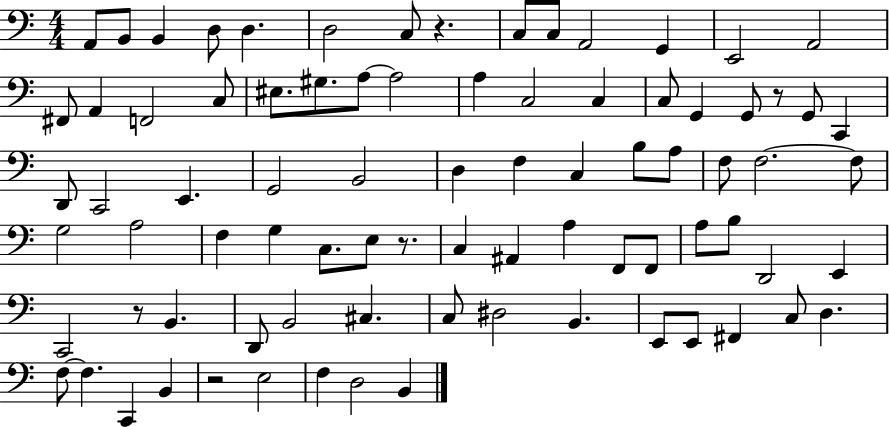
{
  \clef bass
  \numericTimeSignature
  \time 4/4
  \key c \major
  a,8 b,8 b,4 d8 d4. | d2 c8 r4. | c8 c8 a,2 g,4 | e,2 a,2 | \break fis,8 a,4 f,2 c8 | eis8. gis8. a8~ a2 | a4 c2 c4 | c8 g,4 g,8 r8 g,8 c,4 | \break d,8 c,2 e,4. | g,2 b,2 | d4 f4 c4 b8 a8 | f8 f2.~ f8 | \break g2 a2 | f4 g4 c8. e8 r8. | c4 ais,4 a4 f,8 f,8 | a8 b8 d,2 e,4 | \break c,2 r8 b,4. | d,8 b,2 cis4. | c8 dis2 b,4. | e,8 e,8 fis,4 c8 d4. | \break f8~ f4. c,4 b,4 | r2 e2 | f4 d2 b,4 | \bar "|."
}